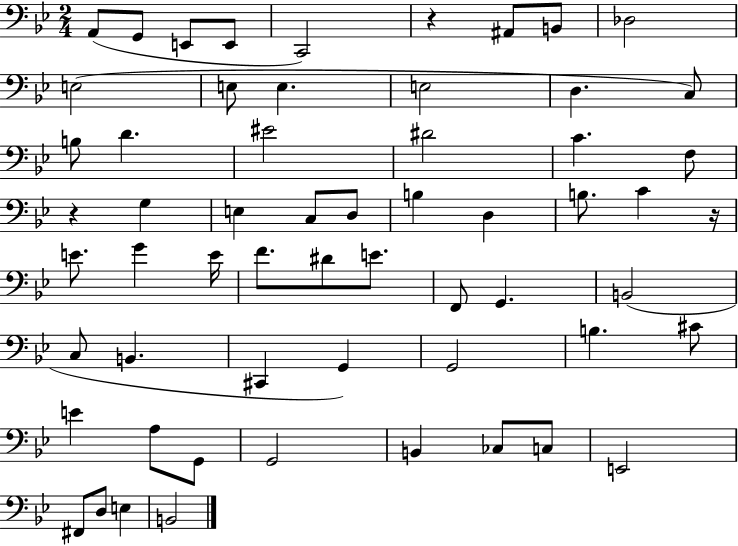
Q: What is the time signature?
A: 2/4